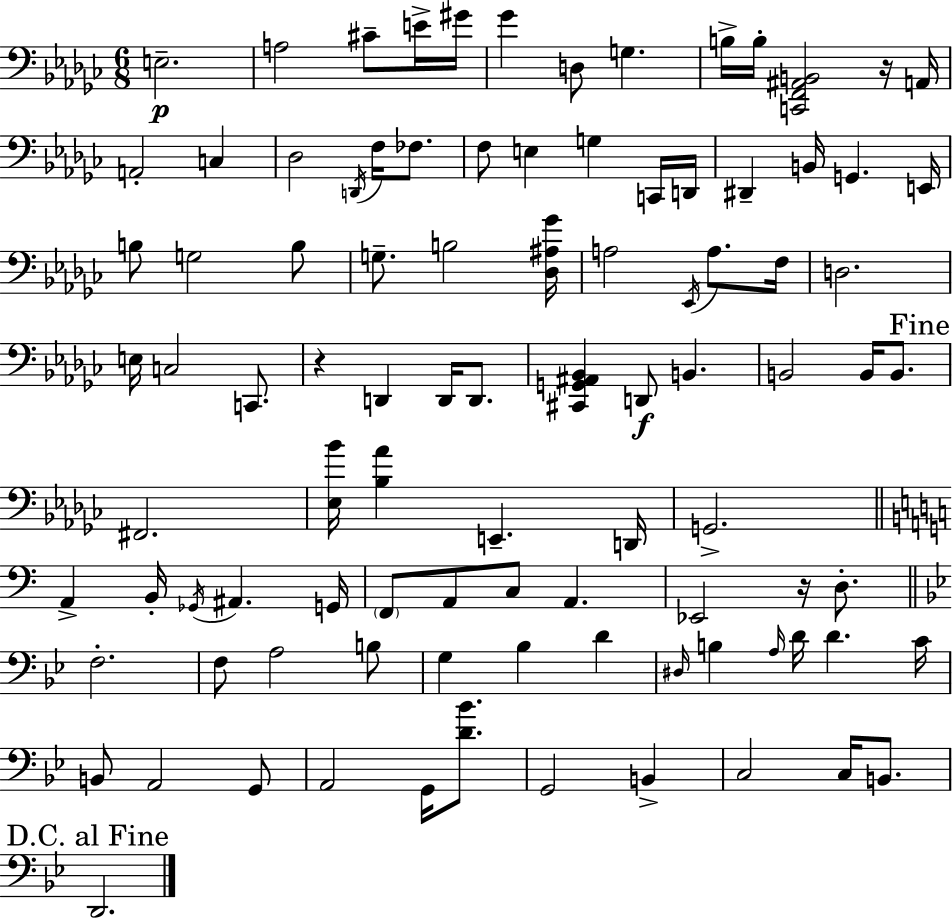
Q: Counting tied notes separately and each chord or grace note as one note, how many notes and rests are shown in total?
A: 95